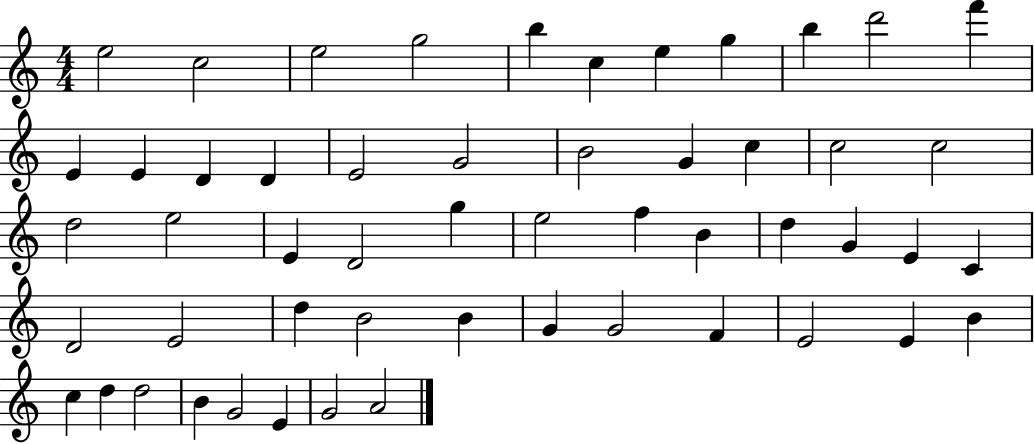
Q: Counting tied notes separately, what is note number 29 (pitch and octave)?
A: F5